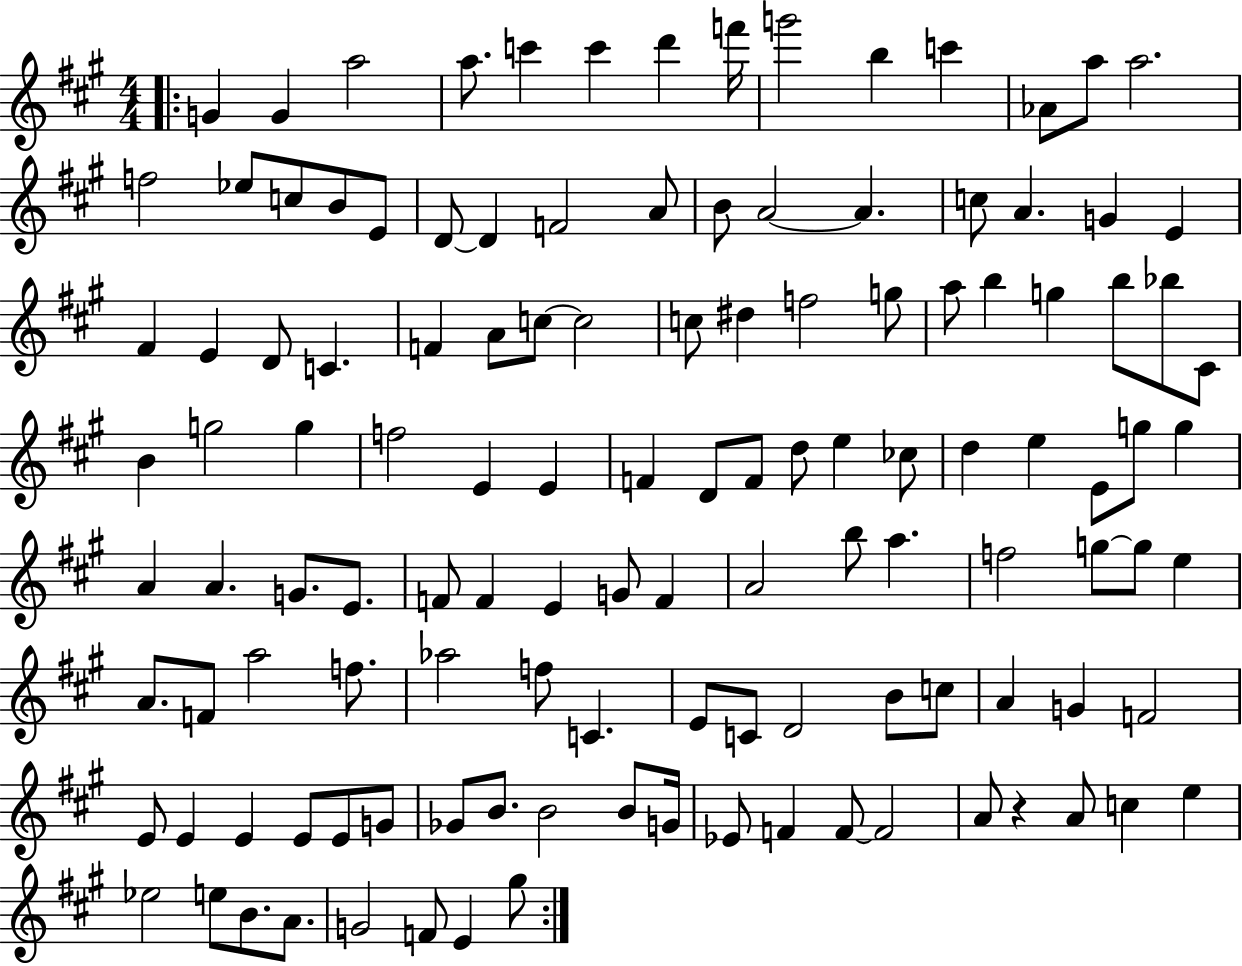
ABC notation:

X:1
T:
M:4/4
L:1/8
K:A
|: =G2 =G2 a4 | a3/2 =c'2 =c'2 d'2 =f'/2 | =g'4 b2 =c'2 | _A =a =a6 |
=f4 _e =c B =E | D- D2 =F4 A | B A4- A3 | =c A3 =G2 E2 |
F2 E2 D =C3 | =F2 A =c- =c4 | =c ^d2 =f4 =g | a b2 =g2 b _b C |
B2 =g4 =g2 | =f4 E2 E2 | =F2 D =F d e2 _c | d2 e2 E =g =g2 |
A2 A3 =G3/2 E3/2 | =F =F2 E2 =G =F2 | A4 b a3 | =f4 =g- =g e2 |
A3/2 =F a4 =f3/2 | _a4 =f =C3 | E =C D4 B =c | A2 =G2 =F4 |
E E2 E2 E E =G | _G B3/2 B4 B =G/2 | _E =F2 =F- =F4 | A z2 A =c2 e2 |
_e4 =e B3/2 A3/2 | =G4 =F E2 ^g :|